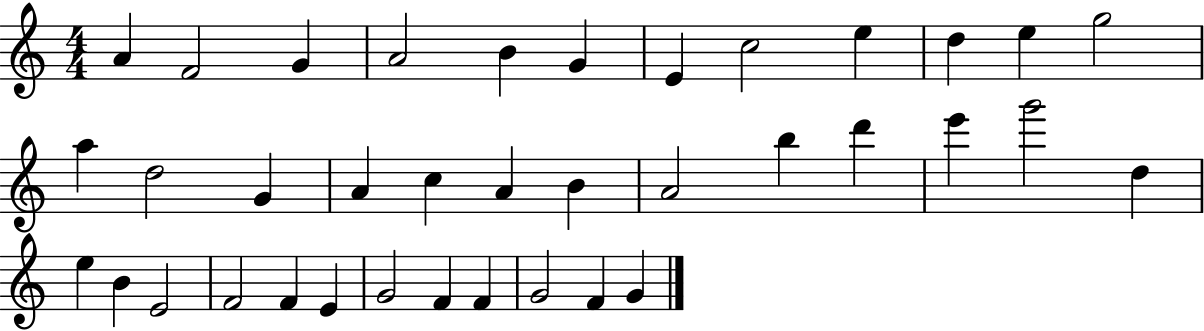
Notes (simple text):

A4/q F4/h G4/q A4/h B4/q G4/q E4/q C5/h E5/q D5/q E5/q G5/h A5/q D5/h G4/q A4/q C5/q A4/q B4/q A4/h B5/q D6/q E6/q G6/h D5/q E5/q B4/q E4/h F4/h F4/q E4/q G4/h F4/q F4/q G4/h F4/q G4/q